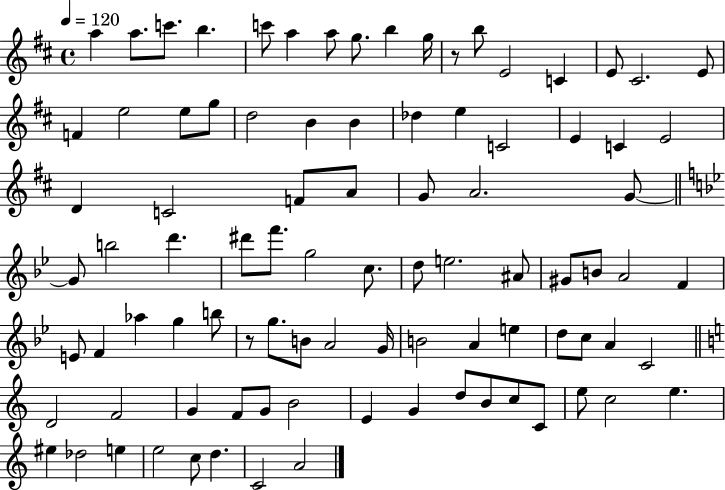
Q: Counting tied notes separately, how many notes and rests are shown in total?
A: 91